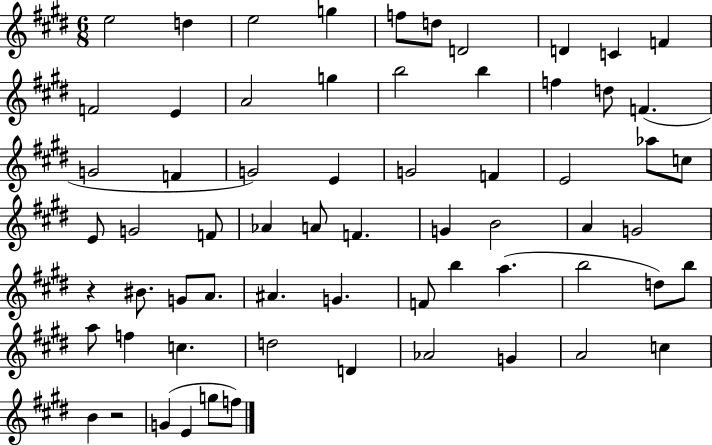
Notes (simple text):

E5/h D5/q E5/h G5/q F5/e D5/e D4/h D4/q C4/q F4/q F4/h E4/q A4/h G5/q B5/h B5/q F5/q D5/e F4/q. G4/h F4/q G4/h E4/q G4/h F4/q E4/h Ab5/e C5/e E4/e G4/h F4/e Ab4/q A4/e F4/q. G4/q B4/h A4/q G4/h R/q B#4/e. G4/e A4/e. A#4/q. G4/q. F4/e B5/q A5/q. B5/h D5/e B5/e A5/e F5/q C5/q. D5/h D4/q Ab4/h G4/q A4/h C5/q B4/q R/h G4/q E4/q G5/e F5/e